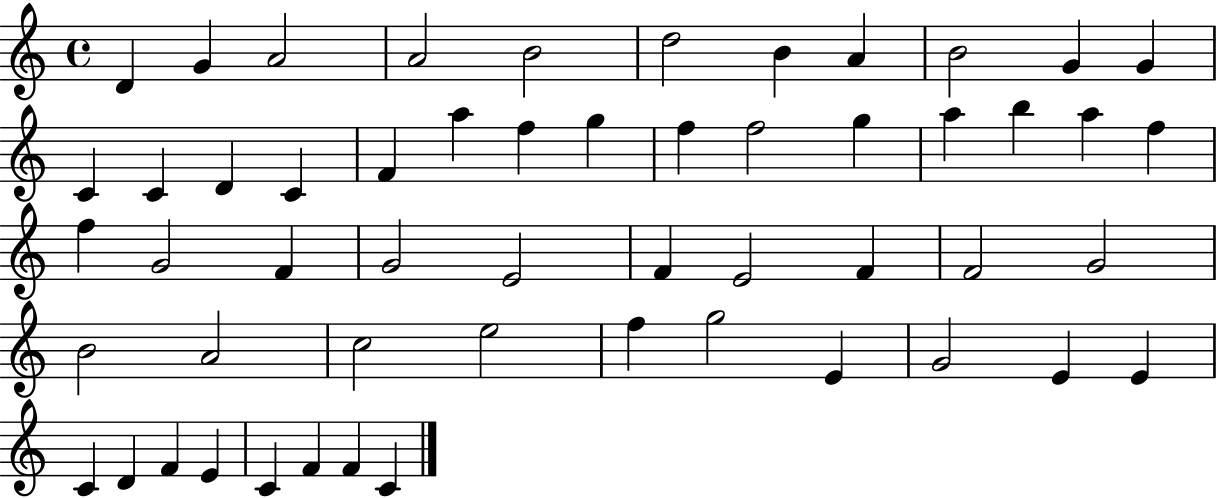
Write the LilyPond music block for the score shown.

{
  \clef treble
  \time 4/4
  \defaultTimeSignature
  \key c \major
  d'4 g'4 a'2 | a'2 b'2 | d''2 b'4 a'4 | b'2 g'4 g'4 | \break c'4 c'4 d'4 c'4 | f'4 a''4 f''4 g''4 | f''4 f''2 g''4 | a''4 b''4 a''4 f''4 | \break f''4 g'2 f'4 | g'2 e'2 | f'4 e'2 f'4 | f'2 g'2 | \break b'2 a'2 | c''2 e''2 | f''4 g''2 e'4 | g'2 e'4 e'4 | \break c'4 d'4 f'4 e'4 | c'4 f'4 f'4 c'4 | \bar "|."
}